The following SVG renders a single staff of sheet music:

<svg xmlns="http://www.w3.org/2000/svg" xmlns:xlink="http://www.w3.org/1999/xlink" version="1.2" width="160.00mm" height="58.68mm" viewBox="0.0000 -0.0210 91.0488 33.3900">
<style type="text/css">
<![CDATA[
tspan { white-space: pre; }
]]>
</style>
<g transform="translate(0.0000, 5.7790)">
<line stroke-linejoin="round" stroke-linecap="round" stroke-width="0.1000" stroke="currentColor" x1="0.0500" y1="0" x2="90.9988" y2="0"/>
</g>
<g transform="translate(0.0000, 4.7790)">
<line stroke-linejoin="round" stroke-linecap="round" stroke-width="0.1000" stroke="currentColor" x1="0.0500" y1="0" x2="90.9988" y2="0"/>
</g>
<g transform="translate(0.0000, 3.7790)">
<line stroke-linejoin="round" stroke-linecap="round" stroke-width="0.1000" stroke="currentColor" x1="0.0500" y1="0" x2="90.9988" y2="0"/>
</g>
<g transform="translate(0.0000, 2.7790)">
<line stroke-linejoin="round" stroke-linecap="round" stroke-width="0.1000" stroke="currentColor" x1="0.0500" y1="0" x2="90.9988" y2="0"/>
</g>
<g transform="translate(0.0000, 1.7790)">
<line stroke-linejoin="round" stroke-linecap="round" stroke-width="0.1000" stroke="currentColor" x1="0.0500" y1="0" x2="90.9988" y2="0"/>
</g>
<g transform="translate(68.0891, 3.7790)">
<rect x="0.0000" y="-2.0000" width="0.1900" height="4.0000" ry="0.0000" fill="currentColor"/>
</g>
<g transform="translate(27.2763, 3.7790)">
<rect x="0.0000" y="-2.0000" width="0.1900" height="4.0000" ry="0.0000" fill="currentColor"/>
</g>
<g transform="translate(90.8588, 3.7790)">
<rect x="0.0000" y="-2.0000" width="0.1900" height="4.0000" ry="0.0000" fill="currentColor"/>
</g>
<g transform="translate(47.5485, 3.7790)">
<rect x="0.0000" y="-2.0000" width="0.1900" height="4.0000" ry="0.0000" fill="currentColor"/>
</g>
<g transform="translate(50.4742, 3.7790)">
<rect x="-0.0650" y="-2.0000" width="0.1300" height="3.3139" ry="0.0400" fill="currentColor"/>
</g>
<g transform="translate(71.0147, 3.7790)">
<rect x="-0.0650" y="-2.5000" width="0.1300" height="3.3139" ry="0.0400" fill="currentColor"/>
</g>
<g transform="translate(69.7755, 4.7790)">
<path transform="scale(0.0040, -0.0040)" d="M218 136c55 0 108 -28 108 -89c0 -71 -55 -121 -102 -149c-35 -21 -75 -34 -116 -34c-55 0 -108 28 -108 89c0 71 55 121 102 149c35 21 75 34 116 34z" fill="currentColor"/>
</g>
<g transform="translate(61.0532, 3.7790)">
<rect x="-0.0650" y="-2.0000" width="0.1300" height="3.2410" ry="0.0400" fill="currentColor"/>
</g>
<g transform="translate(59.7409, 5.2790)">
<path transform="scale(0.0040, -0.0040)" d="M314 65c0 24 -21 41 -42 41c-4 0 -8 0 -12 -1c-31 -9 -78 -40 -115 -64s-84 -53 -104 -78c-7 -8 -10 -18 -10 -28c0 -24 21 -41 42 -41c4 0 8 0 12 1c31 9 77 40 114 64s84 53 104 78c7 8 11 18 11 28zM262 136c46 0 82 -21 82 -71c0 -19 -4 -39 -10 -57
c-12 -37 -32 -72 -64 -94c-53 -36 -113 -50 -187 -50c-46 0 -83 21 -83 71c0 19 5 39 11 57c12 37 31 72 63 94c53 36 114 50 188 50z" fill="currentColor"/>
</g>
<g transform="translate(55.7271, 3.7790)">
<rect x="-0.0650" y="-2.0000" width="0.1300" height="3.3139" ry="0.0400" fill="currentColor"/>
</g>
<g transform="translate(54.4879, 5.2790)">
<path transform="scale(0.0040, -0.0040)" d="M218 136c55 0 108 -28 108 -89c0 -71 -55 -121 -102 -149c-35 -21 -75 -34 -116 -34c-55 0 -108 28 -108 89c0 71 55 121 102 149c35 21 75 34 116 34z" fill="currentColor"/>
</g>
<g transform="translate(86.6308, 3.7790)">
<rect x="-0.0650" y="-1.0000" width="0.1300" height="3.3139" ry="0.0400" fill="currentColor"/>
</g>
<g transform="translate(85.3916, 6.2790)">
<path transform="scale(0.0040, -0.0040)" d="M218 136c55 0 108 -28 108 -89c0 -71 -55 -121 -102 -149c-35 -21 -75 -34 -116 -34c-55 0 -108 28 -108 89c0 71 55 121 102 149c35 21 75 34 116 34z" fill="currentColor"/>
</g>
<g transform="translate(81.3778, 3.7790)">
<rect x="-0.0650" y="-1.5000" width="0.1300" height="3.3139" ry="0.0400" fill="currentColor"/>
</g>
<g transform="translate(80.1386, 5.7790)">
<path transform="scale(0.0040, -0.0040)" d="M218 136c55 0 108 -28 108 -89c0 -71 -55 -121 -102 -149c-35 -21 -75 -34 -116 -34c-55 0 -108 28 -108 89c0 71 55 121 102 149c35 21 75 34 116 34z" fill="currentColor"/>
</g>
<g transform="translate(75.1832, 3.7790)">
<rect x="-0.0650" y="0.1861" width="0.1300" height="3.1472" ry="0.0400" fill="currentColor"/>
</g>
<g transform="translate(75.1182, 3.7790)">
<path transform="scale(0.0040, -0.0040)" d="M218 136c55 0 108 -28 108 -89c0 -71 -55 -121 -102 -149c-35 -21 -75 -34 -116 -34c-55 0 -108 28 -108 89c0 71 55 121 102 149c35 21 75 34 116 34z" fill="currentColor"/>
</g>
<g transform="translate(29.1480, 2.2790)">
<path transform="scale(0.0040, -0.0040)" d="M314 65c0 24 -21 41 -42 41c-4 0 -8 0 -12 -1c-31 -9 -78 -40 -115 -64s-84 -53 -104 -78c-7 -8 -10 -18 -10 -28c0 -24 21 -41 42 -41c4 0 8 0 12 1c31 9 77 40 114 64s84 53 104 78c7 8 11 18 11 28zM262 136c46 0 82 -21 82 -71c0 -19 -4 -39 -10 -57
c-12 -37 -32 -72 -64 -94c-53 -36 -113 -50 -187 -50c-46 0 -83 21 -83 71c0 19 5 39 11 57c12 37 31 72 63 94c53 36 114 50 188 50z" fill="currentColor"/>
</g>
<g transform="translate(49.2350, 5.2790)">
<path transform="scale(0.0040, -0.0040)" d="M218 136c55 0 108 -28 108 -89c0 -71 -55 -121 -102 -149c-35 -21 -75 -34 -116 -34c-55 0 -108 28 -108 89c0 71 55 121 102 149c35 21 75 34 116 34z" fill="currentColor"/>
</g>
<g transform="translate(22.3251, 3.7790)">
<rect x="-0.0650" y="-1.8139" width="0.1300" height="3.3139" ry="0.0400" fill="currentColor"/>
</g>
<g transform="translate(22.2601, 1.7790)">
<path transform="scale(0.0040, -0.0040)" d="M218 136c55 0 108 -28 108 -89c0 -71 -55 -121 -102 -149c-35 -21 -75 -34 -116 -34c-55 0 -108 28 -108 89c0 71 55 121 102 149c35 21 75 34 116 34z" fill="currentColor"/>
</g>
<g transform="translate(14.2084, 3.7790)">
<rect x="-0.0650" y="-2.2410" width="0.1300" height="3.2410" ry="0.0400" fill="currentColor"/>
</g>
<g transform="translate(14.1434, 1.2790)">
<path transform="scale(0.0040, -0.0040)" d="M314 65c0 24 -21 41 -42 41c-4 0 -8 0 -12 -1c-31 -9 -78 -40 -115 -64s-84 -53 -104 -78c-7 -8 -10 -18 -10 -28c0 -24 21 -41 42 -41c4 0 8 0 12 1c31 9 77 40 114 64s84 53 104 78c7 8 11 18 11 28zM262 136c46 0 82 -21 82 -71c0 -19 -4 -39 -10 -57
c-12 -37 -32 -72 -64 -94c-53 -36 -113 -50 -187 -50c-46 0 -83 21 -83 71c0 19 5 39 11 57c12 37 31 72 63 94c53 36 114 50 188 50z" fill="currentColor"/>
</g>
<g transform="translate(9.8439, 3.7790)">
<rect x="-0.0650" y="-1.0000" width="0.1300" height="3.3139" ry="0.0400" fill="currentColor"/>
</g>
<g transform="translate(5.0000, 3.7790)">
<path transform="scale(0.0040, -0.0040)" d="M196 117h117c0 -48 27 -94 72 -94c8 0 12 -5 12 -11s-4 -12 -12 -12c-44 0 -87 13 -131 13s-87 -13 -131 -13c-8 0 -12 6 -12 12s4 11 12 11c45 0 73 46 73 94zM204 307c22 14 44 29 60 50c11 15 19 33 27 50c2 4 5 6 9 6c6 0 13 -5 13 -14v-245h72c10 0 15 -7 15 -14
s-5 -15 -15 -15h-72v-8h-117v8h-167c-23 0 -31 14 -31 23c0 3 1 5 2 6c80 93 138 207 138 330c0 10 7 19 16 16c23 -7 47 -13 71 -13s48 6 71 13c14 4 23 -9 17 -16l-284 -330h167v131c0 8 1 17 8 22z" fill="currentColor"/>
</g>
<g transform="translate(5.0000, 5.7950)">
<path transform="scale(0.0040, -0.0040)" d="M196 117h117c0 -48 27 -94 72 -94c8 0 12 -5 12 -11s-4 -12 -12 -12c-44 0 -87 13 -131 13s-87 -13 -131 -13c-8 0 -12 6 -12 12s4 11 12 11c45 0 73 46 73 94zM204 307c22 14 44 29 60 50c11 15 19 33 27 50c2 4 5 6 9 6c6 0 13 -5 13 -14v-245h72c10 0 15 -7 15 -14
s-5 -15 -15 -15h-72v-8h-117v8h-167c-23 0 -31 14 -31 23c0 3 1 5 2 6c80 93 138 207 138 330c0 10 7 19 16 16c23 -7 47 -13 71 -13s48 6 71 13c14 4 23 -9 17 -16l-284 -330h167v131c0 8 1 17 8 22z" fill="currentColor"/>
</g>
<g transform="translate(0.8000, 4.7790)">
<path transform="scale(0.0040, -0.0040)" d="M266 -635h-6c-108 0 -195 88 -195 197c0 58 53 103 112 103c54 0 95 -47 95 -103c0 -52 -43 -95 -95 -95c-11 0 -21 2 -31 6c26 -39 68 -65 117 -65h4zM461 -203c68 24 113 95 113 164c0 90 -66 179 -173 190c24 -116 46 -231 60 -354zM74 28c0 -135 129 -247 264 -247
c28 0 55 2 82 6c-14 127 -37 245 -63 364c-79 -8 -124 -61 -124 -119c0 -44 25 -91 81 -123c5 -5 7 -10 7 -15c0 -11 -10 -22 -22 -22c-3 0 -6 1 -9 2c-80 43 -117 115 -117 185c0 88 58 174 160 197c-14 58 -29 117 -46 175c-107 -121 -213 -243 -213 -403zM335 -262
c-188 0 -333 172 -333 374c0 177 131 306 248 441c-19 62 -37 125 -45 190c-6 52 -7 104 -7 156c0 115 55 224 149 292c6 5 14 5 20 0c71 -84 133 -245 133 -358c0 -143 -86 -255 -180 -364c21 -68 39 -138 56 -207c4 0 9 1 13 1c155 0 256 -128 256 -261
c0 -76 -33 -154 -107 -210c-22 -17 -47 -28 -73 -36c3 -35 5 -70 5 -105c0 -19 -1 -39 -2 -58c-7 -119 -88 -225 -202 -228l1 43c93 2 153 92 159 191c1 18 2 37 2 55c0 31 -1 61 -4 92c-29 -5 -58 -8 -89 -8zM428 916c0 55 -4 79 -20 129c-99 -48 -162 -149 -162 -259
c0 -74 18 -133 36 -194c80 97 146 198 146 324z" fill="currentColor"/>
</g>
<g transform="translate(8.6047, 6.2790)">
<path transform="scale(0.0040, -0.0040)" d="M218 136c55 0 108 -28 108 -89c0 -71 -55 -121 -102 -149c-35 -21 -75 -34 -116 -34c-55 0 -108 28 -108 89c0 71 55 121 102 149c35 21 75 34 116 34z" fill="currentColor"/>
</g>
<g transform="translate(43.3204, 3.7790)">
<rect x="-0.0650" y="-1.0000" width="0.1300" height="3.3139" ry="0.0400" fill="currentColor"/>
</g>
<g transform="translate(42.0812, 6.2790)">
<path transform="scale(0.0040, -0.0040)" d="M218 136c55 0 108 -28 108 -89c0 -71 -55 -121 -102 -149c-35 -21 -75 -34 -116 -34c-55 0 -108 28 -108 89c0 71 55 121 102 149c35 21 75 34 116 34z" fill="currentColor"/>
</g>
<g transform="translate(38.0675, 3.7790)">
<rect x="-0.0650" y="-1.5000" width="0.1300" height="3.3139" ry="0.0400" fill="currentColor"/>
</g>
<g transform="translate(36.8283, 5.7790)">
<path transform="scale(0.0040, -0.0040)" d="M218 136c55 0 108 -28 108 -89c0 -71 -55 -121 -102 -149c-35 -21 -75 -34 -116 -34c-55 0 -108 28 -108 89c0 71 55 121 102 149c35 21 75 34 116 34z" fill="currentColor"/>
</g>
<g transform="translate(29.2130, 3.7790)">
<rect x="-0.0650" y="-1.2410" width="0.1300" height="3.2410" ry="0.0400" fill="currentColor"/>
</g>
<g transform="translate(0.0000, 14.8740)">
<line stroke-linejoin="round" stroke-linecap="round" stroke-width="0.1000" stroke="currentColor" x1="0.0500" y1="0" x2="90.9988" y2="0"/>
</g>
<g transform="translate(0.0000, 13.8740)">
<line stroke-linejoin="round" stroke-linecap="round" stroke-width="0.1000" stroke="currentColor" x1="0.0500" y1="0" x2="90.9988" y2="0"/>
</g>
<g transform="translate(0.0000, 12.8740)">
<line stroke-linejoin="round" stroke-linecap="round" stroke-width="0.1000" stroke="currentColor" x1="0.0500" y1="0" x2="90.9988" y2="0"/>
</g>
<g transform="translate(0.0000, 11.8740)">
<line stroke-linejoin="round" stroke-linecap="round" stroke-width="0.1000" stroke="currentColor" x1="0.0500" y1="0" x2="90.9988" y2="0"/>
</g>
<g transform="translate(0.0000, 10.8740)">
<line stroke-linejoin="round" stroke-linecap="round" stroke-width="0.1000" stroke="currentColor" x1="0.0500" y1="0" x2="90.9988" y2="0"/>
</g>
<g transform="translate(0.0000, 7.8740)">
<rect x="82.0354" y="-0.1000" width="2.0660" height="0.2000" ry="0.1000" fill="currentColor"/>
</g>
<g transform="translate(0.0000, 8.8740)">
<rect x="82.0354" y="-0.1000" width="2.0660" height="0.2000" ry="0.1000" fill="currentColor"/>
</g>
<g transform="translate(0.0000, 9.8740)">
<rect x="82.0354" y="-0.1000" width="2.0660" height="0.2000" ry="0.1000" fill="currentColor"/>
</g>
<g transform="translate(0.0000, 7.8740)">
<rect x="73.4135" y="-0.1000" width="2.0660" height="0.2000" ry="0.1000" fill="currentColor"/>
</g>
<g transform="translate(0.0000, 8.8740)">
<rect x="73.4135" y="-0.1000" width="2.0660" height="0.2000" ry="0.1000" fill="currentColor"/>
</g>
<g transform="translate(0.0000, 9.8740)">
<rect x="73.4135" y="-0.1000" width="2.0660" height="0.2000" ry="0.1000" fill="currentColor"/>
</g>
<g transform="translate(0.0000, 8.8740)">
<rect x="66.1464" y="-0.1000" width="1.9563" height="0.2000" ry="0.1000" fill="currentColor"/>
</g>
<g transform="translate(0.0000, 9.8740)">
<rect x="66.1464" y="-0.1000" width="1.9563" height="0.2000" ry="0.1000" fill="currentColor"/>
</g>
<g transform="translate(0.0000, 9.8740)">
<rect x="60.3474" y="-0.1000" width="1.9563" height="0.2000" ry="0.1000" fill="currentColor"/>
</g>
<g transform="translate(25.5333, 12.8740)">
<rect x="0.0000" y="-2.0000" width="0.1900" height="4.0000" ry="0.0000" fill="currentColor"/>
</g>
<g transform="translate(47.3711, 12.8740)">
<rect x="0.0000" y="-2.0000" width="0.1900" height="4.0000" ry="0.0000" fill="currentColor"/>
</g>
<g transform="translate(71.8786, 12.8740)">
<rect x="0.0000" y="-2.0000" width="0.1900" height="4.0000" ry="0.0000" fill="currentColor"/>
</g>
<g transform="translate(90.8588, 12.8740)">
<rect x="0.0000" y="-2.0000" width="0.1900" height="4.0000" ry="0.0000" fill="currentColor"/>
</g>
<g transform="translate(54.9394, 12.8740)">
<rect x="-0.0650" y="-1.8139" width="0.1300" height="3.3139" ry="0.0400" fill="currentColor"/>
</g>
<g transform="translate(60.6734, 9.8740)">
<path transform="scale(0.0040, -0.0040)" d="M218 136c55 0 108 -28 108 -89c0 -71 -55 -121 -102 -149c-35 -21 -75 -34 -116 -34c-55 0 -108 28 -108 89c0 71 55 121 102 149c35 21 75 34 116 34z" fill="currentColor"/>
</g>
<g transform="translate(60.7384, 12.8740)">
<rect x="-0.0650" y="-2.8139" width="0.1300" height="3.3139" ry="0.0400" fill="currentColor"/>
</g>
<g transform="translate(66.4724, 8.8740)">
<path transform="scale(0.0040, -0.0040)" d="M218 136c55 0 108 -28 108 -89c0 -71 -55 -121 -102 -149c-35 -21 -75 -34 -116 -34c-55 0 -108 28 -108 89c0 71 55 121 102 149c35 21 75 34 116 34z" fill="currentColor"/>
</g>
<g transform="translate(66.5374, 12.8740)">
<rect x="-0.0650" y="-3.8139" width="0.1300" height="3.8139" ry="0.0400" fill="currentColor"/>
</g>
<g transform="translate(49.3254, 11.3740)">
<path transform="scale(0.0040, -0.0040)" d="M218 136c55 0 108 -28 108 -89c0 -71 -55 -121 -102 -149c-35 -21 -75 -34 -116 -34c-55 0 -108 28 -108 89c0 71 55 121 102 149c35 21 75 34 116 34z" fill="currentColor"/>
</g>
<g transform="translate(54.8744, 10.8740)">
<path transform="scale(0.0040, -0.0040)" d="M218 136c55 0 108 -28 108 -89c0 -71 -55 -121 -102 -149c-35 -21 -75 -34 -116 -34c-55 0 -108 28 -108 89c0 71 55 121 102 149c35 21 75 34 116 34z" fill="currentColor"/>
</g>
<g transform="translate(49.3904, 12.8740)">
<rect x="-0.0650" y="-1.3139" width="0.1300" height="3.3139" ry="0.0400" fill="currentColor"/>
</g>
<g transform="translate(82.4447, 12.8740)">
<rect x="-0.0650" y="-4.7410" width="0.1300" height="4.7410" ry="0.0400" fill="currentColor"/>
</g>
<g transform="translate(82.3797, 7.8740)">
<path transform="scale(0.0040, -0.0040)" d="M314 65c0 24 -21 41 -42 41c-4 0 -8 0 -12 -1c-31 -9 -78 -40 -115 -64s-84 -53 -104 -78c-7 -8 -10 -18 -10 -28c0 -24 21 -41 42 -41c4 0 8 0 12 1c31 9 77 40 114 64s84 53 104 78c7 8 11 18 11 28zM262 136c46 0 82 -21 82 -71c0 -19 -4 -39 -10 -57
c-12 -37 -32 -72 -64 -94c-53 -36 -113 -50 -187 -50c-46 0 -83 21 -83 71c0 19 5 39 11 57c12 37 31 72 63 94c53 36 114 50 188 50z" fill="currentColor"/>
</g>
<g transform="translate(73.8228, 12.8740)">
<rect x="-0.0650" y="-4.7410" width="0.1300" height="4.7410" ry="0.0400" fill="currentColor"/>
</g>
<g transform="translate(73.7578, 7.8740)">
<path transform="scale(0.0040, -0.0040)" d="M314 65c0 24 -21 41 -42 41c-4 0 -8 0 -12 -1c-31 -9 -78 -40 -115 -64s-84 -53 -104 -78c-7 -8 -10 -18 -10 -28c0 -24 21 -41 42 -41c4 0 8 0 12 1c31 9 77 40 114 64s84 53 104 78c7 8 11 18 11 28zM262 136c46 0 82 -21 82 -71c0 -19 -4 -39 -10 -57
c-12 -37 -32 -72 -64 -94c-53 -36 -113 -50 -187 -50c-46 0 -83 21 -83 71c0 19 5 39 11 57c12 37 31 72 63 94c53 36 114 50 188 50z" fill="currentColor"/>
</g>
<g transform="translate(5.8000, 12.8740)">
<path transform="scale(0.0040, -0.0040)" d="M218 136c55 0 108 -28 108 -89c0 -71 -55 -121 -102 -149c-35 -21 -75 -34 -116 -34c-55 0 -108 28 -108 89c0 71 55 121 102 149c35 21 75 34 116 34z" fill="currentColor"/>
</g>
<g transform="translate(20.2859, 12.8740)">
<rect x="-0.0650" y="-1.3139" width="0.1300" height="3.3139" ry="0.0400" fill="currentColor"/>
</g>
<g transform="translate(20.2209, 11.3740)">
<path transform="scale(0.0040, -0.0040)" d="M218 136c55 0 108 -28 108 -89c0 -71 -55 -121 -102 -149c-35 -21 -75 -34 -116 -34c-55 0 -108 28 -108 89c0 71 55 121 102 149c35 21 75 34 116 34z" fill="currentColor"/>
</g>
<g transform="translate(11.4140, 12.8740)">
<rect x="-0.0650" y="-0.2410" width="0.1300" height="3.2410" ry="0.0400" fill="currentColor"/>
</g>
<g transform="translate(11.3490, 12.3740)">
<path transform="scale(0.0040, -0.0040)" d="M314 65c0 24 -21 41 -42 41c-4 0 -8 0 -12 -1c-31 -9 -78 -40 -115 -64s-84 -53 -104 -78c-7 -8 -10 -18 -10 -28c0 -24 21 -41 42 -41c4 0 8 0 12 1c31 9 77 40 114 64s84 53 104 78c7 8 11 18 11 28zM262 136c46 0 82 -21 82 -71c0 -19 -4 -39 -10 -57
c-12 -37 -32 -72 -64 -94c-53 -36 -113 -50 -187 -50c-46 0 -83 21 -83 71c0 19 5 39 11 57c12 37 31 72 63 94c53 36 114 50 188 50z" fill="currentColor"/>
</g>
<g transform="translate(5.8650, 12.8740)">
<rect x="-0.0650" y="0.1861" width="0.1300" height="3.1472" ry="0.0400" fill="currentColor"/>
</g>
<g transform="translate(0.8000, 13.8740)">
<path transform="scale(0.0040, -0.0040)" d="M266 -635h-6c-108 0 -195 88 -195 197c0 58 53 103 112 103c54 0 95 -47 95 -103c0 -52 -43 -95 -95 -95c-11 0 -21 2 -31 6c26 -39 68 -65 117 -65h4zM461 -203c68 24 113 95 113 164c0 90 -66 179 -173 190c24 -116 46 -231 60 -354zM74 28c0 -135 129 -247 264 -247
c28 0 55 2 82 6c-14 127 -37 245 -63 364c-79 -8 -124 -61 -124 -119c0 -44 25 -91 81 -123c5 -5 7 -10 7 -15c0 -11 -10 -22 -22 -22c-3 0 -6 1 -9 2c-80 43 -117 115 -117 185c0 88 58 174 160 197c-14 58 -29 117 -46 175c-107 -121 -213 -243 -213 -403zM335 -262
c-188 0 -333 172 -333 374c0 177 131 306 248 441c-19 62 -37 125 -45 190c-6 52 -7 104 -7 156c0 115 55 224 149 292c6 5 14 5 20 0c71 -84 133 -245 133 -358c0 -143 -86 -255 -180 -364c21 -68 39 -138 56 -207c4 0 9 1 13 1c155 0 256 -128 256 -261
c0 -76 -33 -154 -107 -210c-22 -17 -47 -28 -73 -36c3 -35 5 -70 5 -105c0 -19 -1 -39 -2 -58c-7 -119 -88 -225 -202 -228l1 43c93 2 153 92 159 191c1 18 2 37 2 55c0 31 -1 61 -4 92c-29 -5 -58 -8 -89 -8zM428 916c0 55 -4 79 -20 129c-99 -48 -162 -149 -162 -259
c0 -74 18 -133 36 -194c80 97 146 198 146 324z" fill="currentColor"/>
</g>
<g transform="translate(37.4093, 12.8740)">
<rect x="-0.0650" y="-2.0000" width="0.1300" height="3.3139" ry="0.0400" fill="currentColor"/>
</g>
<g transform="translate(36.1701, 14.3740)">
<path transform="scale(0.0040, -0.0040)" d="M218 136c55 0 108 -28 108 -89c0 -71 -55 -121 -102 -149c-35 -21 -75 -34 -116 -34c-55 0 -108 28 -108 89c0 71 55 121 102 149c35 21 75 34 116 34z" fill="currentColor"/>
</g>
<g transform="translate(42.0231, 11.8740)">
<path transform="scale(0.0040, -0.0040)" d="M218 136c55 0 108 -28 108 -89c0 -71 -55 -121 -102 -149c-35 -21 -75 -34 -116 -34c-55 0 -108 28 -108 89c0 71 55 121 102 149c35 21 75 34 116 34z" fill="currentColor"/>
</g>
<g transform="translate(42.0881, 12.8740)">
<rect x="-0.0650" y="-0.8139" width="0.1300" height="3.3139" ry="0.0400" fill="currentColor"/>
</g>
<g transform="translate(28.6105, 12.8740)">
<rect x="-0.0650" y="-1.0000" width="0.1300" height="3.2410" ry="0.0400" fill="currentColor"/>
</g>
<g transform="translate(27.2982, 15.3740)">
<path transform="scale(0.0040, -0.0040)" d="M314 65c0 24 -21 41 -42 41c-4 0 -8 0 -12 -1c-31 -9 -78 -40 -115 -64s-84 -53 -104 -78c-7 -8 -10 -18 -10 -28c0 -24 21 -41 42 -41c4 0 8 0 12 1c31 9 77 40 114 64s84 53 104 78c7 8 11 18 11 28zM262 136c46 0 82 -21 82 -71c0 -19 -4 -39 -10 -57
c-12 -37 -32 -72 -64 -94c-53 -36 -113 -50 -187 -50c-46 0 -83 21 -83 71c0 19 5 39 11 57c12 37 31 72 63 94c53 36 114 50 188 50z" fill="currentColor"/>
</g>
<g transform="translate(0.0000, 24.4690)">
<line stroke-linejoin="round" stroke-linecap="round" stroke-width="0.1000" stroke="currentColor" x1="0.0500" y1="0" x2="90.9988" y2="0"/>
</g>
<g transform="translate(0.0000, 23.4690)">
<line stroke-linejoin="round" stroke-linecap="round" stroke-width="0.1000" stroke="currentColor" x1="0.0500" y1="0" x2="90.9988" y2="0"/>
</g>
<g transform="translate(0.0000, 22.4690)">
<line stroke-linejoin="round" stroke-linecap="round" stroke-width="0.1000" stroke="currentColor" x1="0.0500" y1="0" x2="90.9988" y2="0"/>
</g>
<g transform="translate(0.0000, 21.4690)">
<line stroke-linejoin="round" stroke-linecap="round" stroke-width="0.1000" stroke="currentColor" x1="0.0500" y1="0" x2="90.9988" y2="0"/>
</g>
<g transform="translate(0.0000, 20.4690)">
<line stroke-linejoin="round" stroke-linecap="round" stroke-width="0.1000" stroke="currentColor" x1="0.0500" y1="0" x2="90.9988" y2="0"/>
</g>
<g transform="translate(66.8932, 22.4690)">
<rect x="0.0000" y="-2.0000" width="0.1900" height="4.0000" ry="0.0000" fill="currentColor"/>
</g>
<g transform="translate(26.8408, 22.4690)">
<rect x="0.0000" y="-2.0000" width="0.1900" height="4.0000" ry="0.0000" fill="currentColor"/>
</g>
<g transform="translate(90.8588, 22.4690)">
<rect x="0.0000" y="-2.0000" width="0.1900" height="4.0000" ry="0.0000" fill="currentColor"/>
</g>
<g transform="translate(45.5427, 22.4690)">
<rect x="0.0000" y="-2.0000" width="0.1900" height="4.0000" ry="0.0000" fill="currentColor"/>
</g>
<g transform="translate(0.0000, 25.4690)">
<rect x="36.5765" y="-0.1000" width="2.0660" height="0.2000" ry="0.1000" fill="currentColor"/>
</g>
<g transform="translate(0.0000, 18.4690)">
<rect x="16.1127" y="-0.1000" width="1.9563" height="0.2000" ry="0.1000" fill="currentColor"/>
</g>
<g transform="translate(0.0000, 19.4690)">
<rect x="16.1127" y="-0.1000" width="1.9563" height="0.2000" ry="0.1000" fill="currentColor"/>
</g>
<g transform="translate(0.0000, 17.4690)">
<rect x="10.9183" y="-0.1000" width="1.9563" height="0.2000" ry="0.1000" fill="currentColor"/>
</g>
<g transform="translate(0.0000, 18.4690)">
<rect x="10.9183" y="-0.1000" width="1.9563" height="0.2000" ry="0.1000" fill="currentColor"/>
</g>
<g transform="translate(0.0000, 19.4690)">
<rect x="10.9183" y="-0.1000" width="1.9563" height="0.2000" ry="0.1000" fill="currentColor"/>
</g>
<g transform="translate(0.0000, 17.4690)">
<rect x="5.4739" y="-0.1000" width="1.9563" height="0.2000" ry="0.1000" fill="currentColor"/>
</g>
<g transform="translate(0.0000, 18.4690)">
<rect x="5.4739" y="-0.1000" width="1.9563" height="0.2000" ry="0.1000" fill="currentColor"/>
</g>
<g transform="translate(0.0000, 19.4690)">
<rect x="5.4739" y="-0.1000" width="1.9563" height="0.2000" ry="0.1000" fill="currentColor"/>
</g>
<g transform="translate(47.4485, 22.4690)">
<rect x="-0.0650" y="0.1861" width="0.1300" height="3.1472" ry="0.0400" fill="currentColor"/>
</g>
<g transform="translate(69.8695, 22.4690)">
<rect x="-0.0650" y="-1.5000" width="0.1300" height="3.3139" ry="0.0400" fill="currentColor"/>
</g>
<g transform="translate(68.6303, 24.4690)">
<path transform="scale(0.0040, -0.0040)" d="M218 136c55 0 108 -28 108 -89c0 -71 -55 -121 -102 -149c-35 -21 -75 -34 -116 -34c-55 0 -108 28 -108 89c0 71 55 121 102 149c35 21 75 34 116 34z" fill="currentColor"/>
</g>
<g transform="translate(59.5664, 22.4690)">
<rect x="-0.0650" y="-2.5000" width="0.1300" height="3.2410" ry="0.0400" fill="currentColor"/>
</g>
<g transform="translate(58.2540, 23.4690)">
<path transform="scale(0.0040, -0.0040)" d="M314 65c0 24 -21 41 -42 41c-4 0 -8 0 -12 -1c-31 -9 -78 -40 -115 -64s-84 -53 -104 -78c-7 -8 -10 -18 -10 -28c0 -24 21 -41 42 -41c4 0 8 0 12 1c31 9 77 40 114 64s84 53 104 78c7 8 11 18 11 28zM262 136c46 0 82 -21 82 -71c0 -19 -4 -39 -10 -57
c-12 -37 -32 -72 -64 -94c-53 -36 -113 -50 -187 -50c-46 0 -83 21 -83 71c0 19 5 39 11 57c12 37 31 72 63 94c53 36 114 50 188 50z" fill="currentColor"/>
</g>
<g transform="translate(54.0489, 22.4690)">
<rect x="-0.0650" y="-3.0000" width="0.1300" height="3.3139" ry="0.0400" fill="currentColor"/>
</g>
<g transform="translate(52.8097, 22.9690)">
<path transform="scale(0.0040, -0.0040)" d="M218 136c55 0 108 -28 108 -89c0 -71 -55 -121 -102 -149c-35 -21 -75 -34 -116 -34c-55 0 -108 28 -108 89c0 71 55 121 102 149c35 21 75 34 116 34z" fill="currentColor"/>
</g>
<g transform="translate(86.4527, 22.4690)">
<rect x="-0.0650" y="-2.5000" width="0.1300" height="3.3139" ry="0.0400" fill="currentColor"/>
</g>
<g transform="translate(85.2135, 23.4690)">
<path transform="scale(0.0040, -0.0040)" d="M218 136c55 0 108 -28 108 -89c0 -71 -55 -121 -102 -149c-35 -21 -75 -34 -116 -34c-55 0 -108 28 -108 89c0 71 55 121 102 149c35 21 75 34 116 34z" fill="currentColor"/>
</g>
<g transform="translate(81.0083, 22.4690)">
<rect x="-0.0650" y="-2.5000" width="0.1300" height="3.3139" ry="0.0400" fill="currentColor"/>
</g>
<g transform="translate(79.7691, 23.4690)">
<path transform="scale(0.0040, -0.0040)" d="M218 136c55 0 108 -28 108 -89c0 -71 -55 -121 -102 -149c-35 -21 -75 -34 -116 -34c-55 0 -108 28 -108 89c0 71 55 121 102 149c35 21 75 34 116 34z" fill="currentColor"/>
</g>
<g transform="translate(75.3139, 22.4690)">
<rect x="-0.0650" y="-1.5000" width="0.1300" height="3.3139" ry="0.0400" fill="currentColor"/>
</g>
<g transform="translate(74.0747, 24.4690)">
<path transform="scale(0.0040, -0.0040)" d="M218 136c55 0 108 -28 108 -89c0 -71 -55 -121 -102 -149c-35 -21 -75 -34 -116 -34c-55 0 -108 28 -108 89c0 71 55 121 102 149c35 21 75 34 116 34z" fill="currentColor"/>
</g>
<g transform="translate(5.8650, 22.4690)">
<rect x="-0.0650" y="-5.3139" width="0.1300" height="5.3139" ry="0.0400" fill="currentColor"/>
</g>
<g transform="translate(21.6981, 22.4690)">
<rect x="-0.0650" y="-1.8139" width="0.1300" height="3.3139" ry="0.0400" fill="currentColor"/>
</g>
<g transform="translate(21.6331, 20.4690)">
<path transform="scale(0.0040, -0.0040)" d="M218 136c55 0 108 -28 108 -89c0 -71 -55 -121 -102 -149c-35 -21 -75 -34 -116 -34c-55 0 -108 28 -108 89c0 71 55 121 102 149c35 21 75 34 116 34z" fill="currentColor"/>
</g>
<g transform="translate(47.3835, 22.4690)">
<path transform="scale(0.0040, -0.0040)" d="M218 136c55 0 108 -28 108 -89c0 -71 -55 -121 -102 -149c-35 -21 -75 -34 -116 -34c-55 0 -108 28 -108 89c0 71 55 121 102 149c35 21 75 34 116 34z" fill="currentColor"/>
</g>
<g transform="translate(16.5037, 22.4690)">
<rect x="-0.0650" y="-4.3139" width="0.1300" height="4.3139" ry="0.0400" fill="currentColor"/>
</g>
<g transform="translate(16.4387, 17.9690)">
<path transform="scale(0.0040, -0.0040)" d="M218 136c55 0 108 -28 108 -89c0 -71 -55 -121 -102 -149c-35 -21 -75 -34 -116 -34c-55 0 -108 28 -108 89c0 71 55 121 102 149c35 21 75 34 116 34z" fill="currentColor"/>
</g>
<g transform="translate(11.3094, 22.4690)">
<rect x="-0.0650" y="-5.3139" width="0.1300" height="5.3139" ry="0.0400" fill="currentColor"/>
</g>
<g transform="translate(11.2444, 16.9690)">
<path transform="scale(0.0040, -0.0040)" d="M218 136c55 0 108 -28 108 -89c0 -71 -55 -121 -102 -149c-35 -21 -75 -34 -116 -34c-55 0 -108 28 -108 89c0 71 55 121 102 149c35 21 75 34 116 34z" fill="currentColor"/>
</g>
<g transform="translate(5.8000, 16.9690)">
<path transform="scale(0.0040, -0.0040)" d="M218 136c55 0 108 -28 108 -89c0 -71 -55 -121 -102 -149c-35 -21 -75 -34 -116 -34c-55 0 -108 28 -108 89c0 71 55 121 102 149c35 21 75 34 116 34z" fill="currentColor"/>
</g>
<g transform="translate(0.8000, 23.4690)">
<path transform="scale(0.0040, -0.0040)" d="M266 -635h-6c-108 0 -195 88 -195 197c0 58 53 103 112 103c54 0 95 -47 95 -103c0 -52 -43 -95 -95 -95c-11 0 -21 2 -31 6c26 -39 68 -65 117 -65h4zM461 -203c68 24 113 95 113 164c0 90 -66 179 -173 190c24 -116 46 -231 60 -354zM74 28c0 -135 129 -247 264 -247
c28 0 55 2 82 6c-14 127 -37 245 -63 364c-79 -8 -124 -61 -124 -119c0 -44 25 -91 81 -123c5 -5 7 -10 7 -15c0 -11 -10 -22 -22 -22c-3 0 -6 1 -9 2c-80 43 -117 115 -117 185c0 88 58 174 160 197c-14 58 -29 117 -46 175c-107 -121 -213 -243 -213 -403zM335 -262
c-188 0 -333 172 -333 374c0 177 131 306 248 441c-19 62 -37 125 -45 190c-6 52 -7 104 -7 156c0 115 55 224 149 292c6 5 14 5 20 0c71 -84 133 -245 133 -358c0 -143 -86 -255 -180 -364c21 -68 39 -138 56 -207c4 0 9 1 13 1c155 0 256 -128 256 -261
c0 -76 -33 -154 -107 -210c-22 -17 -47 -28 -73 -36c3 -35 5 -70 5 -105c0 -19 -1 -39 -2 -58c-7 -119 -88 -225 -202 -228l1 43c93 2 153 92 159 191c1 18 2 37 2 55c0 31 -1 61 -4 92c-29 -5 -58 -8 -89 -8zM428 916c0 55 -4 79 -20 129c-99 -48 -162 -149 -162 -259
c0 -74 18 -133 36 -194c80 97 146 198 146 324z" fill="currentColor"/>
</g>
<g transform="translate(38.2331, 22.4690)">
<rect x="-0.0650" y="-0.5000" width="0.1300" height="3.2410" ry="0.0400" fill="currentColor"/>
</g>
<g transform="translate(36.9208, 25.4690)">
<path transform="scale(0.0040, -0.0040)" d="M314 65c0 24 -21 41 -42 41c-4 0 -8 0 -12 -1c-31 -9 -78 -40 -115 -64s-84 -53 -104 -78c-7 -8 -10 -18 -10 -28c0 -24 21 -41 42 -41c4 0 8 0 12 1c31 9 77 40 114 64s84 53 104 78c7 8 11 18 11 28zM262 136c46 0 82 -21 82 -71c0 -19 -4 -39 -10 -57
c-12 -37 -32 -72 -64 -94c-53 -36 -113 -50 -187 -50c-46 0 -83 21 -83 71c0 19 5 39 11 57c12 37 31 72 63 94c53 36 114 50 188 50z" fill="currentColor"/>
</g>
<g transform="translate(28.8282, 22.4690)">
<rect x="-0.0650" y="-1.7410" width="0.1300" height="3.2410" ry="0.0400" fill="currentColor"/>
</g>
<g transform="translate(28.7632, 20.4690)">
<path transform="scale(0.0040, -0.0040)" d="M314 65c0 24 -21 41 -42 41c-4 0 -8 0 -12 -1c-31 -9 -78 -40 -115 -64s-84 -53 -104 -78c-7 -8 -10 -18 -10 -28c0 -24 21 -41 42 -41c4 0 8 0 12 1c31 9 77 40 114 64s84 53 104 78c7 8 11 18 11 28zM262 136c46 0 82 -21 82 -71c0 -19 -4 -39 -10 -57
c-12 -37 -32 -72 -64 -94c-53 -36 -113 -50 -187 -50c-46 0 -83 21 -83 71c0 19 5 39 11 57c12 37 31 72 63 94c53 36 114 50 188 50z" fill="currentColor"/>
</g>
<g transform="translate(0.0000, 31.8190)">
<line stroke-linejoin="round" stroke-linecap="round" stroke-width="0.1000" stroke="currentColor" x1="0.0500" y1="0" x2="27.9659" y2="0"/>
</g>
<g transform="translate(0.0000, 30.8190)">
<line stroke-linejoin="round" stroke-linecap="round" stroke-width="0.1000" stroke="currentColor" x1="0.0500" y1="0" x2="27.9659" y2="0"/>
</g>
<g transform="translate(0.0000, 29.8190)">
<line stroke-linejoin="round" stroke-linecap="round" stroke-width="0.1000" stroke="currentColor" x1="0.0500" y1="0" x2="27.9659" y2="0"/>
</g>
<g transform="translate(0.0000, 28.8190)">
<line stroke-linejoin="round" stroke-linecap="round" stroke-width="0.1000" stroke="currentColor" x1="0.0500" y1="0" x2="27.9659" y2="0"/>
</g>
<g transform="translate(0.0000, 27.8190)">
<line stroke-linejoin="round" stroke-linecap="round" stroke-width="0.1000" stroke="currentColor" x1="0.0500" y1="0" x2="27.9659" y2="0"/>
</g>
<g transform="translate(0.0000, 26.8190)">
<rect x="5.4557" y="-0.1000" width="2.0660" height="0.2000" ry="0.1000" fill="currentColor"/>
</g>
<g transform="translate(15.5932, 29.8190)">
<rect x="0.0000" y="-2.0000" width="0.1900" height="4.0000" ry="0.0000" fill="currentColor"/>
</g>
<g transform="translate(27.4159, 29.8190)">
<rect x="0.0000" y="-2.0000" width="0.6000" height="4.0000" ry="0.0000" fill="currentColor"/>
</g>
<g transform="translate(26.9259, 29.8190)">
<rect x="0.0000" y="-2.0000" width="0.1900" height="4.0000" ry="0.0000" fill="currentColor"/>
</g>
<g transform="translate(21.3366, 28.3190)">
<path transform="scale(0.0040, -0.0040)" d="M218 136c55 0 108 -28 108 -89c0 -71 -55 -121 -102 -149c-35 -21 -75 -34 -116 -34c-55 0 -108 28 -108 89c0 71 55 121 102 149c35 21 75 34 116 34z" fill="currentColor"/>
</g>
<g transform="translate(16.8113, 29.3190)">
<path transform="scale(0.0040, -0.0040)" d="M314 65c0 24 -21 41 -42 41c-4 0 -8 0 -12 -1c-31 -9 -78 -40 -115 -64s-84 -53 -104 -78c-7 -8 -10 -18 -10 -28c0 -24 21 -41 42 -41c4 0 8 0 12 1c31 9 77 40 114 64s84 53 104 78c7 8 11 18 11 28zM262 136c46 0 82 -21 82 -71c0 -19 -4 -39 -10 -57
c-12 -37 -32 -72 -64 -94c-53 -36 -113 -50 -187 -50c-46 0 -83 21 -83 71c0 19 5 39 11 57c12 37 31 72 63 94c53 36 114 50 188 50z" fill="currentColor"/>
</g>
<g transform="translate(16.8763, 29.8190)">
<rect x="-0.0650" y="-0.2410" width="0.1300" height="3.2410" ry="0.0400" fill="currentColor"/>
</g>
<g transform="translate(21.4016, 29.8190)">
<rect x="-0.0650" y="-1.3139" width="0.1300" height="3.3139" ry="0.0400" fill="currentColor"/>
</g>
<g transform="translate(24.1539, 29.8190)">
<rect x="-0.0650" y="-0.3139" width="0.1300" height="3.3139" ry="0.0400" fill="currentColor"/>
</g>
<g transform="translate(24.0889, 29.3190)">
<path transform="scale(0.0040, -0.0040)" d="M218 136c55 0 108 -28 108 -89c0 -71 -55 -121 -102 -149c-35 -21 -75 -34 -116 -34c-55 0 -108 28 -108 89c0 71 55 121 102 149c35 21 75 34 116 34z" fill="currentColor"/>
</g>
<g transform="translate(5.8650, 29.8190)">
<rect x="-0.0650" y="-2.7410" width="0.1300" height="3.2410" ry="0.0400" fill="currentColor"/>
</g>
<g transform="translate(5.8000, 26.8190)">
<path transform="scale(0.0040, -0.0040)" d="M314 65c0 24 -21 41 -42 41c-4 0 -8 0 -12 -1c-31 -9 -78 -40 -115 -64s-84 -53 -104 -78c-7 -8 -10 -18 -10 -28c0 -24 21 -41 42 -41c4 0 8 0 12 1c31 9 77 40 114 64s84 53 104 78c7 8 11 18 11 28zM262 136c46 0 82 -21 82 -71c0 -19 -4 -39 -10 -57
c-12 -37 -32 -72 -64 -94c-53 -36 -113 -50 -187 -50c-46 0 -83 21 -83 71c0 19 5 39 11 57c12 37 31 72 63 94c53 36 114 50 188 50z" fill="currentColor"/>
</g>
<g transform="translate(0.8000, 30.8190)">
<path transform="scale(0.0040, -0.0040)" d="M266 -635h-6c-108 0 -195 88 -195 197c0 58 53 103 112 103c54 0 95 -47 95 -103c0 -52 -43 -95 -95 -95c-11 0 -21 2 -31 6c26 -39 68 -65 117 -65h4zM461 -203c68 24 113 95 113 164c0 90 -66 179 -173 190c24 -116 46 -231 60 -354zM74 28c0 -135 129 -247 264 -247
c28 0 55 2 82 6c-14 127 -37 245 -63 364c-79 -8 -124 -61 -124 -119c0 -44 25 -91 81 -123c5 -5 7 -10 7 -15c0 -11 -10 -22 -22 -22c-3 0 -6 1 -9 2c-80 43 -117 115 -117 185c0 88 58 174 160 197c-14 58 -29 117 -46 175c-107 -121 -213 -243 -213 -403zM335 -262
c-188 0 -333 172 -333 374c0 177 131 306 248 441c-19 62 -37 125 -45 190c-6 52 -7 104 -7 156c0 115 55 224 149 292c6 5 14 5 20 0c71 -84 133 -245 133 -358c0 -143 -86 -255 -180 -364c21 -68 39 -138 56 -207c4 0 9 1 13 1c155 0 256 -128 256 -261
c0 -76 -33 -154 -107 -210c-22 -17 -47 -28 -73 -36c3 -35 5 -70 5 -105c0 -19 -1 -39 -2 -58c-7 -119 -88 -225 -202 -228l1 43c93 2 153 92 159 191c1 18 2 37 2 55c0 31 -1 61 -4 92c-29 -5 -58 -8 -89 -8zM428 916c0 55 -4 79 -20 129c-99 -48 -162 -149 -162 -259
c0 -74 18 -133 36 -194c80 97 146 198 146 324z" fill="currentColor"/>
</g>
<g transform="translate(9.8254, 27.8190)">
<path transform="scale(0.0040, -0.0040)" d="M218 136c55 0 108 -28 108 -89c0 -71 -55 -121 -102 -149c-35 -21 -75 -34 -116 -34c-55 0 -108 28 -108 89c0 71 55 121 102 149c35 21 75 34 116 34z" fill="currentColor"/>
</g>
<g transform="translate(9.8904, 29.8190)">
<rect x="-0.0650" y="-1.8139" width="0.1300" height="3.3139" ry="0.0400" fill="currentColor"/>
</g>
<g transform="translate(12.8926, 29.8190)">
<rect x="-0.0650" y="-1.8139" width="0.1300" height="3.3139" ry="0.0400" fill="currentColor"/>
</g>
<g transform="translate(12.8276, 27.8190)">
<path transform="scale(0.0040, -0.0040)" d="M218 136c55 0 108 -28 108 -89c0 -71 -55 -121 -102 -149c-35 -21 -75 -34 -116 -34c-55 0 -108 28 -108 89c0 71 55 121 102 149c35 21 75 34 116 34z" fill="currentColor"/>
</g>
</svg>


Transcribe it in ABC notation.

X:1
T:
M:4/4
L:1/8
K:C
D2 g4 f2 | e4 E2 D2 | F2 F2 F4 | G2 B2 E2 D2 |
B2 c4 e2 | D4 F2 d2 | e2 f2 a2 c'2 | e'4 e'4 |
f'2 f'2 d'2 f2 | f4 C4 | B2 A2 G4 | E2 E2 G2 G2 |
a4 f2 f2 | c4 e2 c2 |]